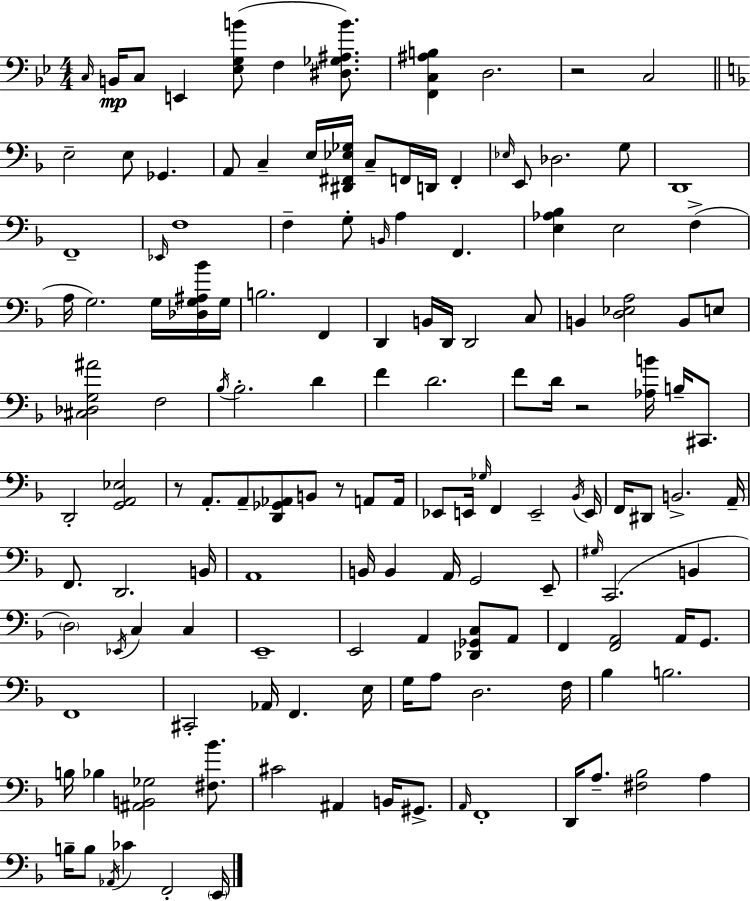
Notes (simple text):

{C3/s} B2/s C3/e E2/q [Eb3,G3,B4]/e F3/q [D#3,Gb3,A#3,B4]/e. [F2,C3,A#3,B3]/q D3/h. R/h C3/h E3/h E3/e Gb2/q. A2/e C3/q E3/s [D#2,F#2,Eb3,Gb3]/s C3/e F2/s D2/s F2/q {Eb3/s} E2/e Db3/h. G3/e D2/w F2/w {Eb2/s} F3/w F3/q G3/e {B2/s} A3/q F2/q. [E3,Ab3,Bb3]/q E3/h F3/q A3/s G3/h. G3/s [Db3,G3,A#3,Bb4]/s G3/s B3/h. F2/q D2/q B2/s D2/s D2/h C3/e B2/q [D3,Eb3,A3]/h B2/e E3/e [C#3,Db3,G3,A#4]/h F3/h {Bb3/s} Bb3/h. D4/q F4/q D4/h. F4/e D4/s R/h [Ab3,B4]/s B3/s C#2/e. D2/h [G2,A2,Eb3]/h R/e A2/e. A2/e [D2,Gb2,Ab2]/e B2/e R/e A2/e A2/s Eb2/e E2/s {Gb3/s} F2/q E2/h {Bb2/s} E2/s F2/s D#2/e B2/h. A2/s F2/e. D2/h. B2/s A2/w B2/s B2/q A2/s G2/h E2/e {G#3/s} C2/h. B2/q D3/h {Eb2/s} C3/q C3/q E2/w E2/h A2/q [Db2,Gb2,C3]/e A2/e F2/q [F2,A2]/h A2/s G2/e. F2/w C#2/h Ab2/s F2/q. E3/s G3/s A3/e D3/h. F3/s Bb3/q B3/h. B3/s Bb3/q [A#2,B2,Gb3]/h [F#3,Bb4]/e. C#4/h A#2/q B2/s G#2/e. {A2/s} F2/w D2/s A3/e. [F#3,Bb3]/h A3/q B3/s B3/e {Ab2/s} Cb4/q F2/h E2/s